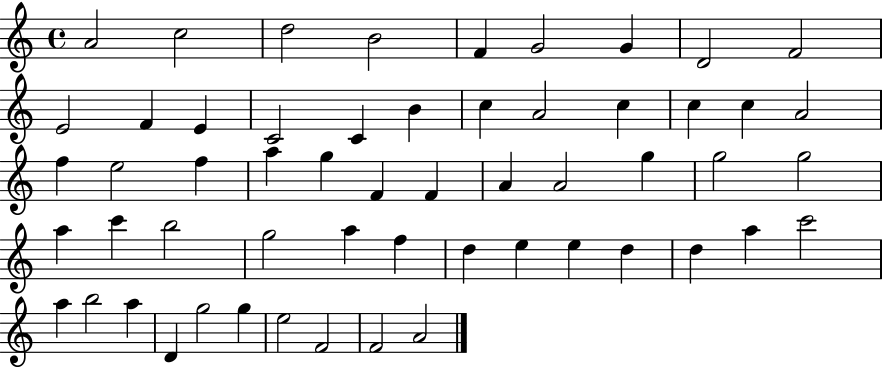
A4/h C5/h D5/h B4/h F4/q G4/h G4/q D4/h F4/h E4/h F4/q E4/q C4/h C4/q B4/q C5/q A4/h C5/q C5/q C5/q A4/h F5/q E5/h F5/q A5/q G5/q F4/q F4/q A4/q A4/h G5/q G5/h G5/h A5/q C6/q B5/h G5/h A5/q F5/q D5/q E5/q E5/q D5/q D5/q A5/q C6/h A5/q B5/h A5/q D4/q G5/h G5/q E5/h F4/h F4/h A4/h